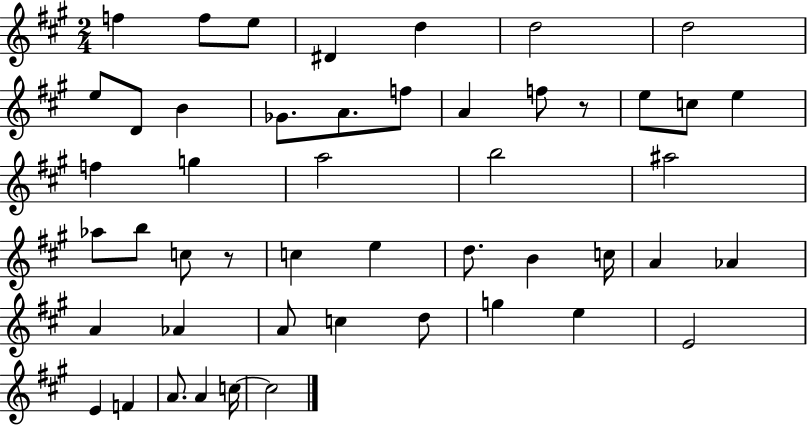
{
  \clef treble
  \numericTimeSignature
  \time 2/4
  \key a \major
  f''4 f''8 e''8 | dis'4 d''4 | d''2 | d''2 | \break e''8 d'8 b'4 | ges'8. a'8. f''8 | a'4 f''8 r8 | e''8 c''8 e''4 | \break f''4 g''4 | a''2 | b''2 | ais''2 | \break aes''8 b''8 c''8 r8 | c''4 e''4 | d''8. b'4 c''16 | a'4 aes'4 | \break a'4 aes'4 | a'8 c''4 d''8 | g''4 e''4 | e'2 | \break e'4 f'4 | a'8. a'4 c''16~ | c''2 | \bar "|."
}